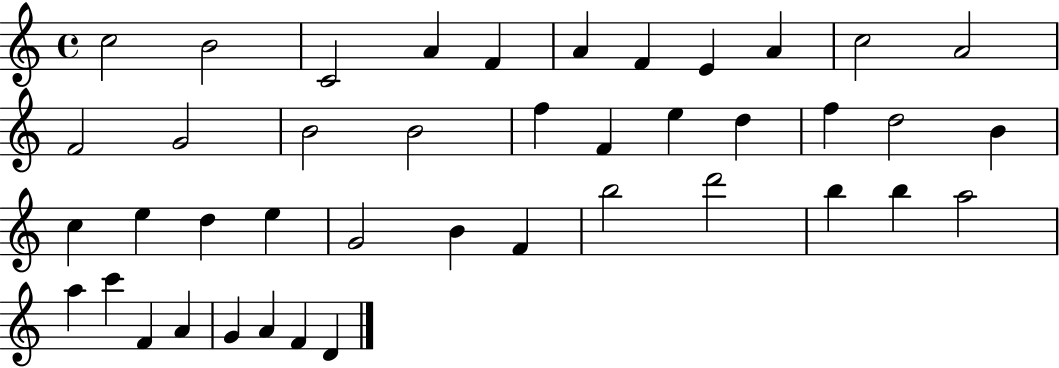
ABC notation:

X:1
T:
M:C
L:1/8
K:C
c4 B4 | C4 A2 F2 | A2 F2 E2 A2 | c4 A4 |
F4 G4 | B4 B4 | f2 F2 e2 d2 | f2 d4 B2 |
c2 e2 d2 e2 | G4 B2 F2 | b4 d'4 | b2 b2 a4 |
a2 c'2 F2 A2 | G2 A2 F2 D2 |]